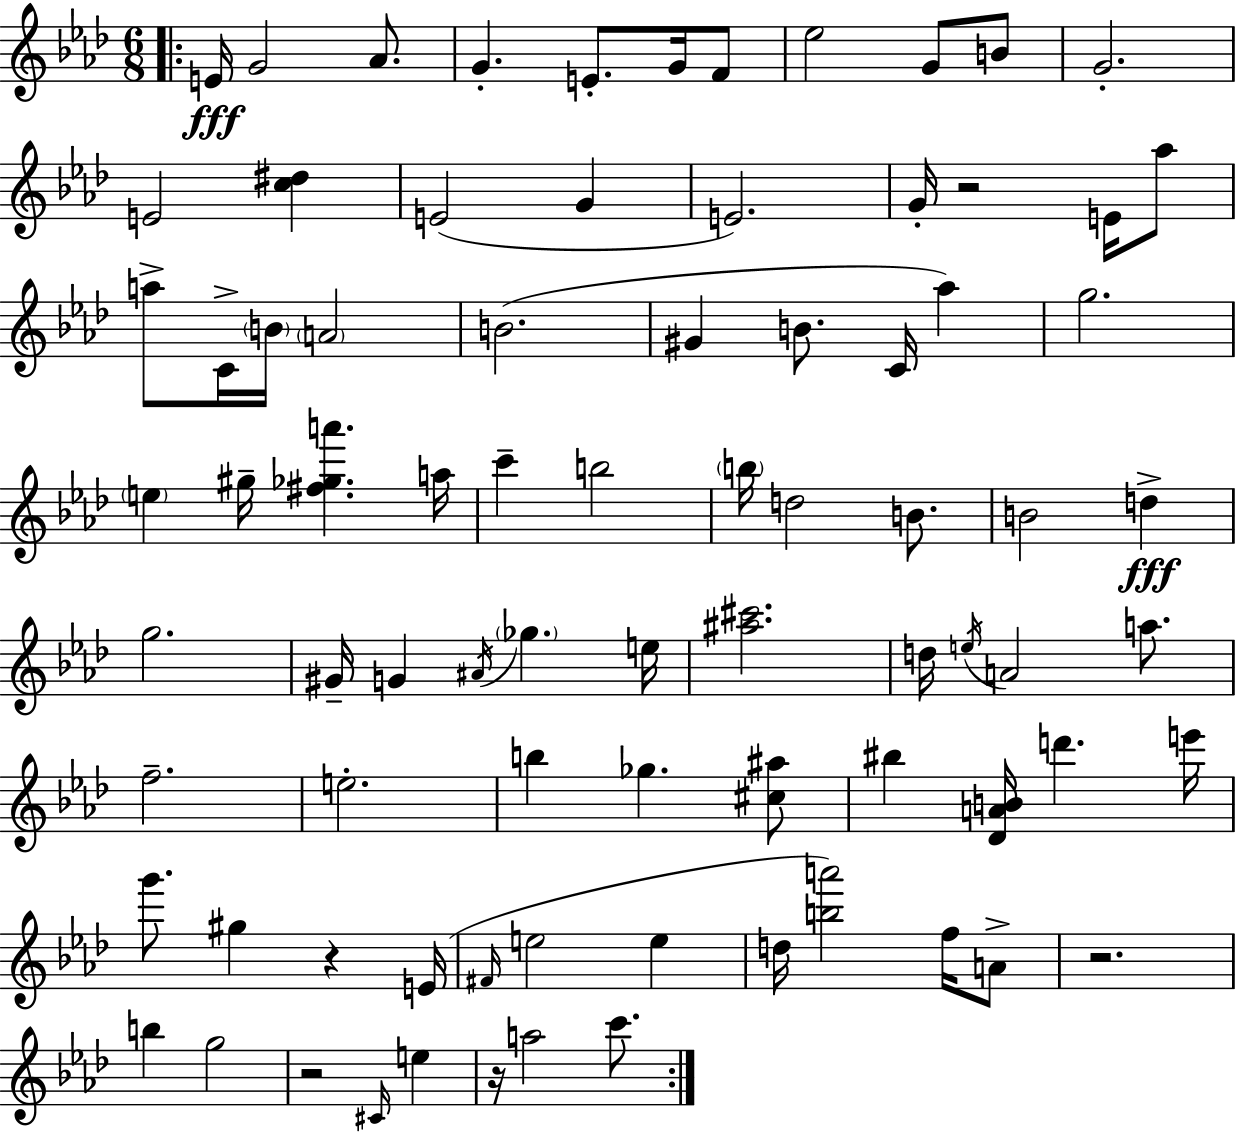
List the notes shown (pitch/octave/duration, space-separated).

E4/s G4/h Ab4/e. G4/q. E4/e. G4/s F4/e Eb5/h G4/e B4/e G4/h. E4/h [C5,D#5]/q E4/h G4/q E4/h. G4/s R/h E4/s Ab5/e A5/e C4/s B4/s A4/h B4/h. G#4/q B4/e. C4/s Ab5/q G5/h. E5/q G#5/s [F#5,Gb5,A6]/q. A5/s C6/q B5/h B5/s D5/h B4/e. B4/h D5/q G5/h. G#4/s G4/q {A#4/s} Gb5/q. E5/s [A#5,C#6]/h. D5/s {E5/s} A4/h A5/e. F5/h. E5/h. B5/q Gb5/q. [C#5,A#5]/e B#5/q [Db4,A4,B4]/s D6/q. E6/s G6/e. G#5/q R/q E4/s {F#4/s} E5/h E5/q D5/s [B5,A6]/h F5/s A4/e R/h. B5/q G5/h R/h {C#4/s} E5/q R/s A5/h C6/e.